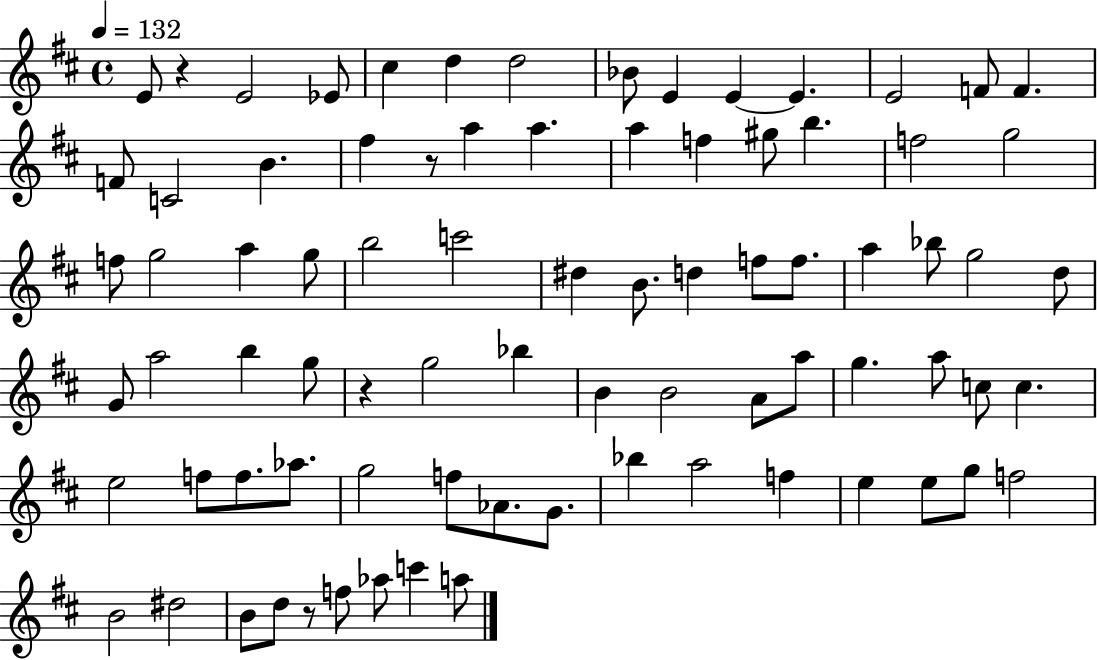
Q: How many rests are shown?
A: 4